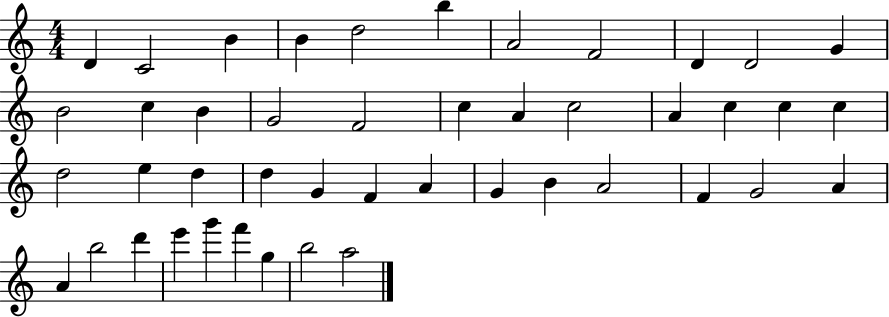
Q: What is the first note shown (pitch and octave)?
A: D4